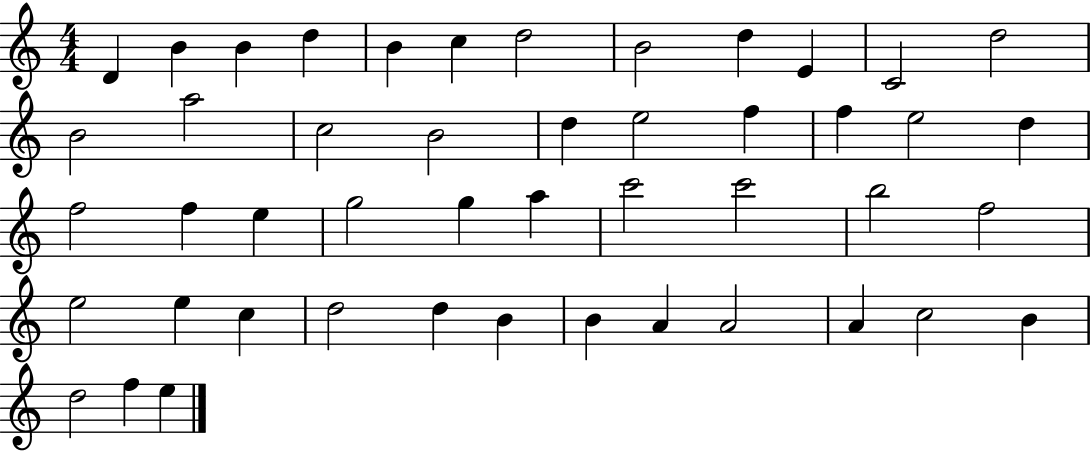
D4/q B4/q B4/q D5/q B4/q C5/q D5/h B4/h D5/q E4/q C4/h D5/h B4/h A5/h C5/h B4/h D5/q E5/h F5/q F5/q E5/h D5/q F5/h F5/q E5/q G5/h G5/q A5/q C6/h C6/h B5/h F5/h E5/h E5/q C5/q D5/h D5/q B4/q B4/q A4/q A4/h A4/q C5/h B4/q D5/h F5/q E5/q